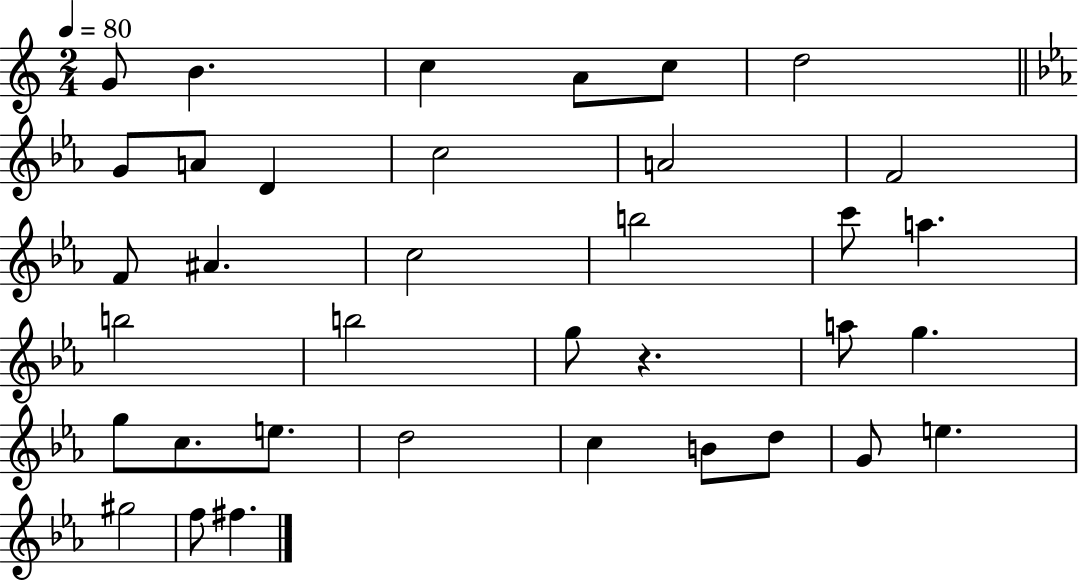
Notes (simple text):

G4/e B4/q. C5/q A4/e C5/e D5/h G4/e A4/e D4/q C5/h A4/h F4/h F4/e A#4/q. C5/h B5/h C6/e A5/q. B5/h B5/h G5/e R/q. A5/e G5/q. G5/e C5/e. E5/e. D5/h C5/q B4/e D5/e G4/e E5/q. G#5/h F5/e F#5/q.